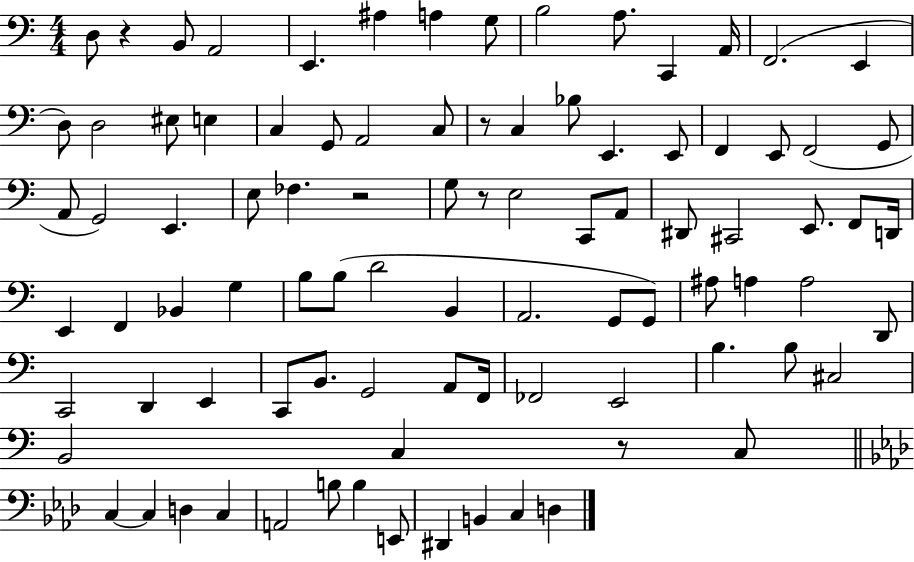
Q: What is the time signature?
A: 4/4